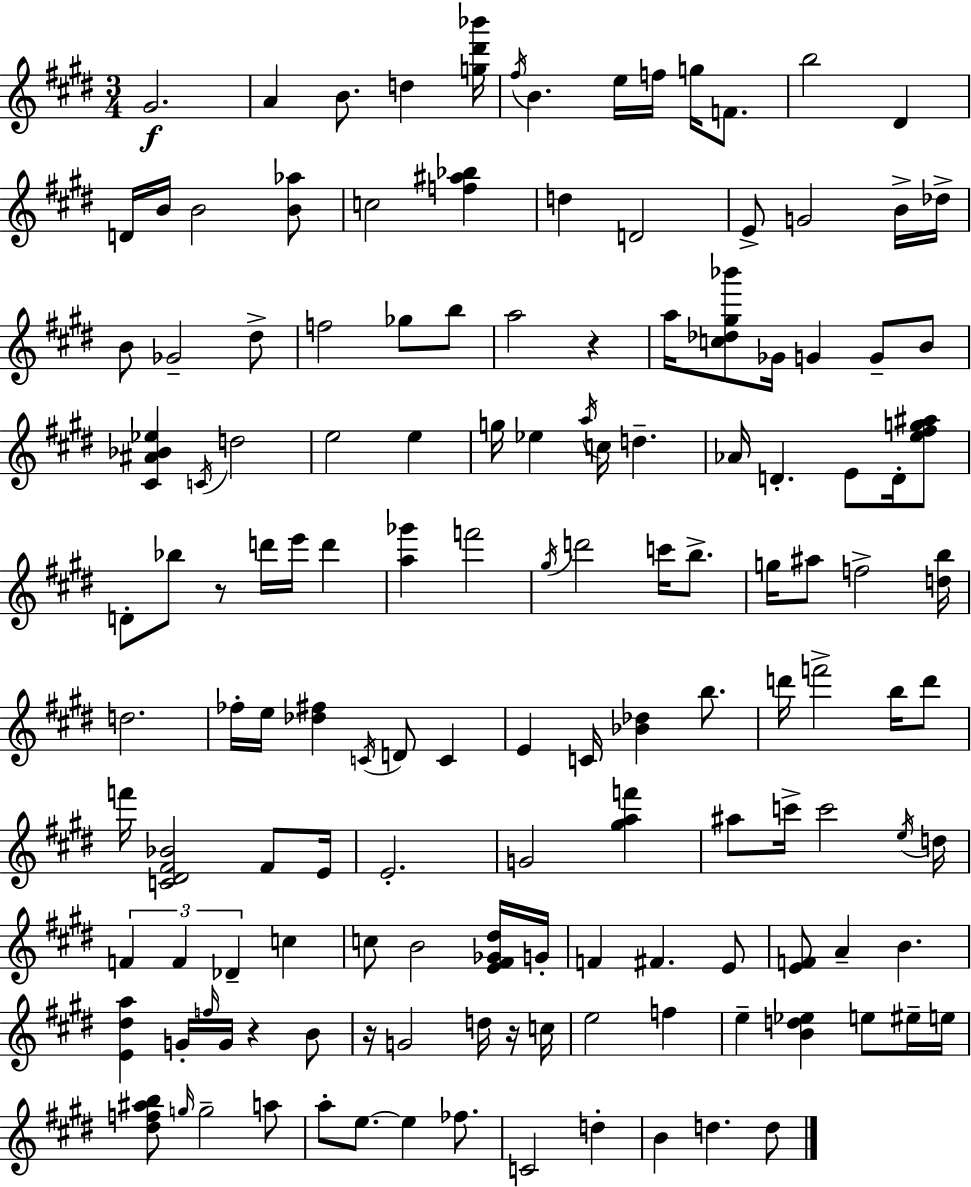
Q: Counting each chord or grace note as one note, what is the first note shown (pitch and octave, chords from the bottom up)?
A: G#4